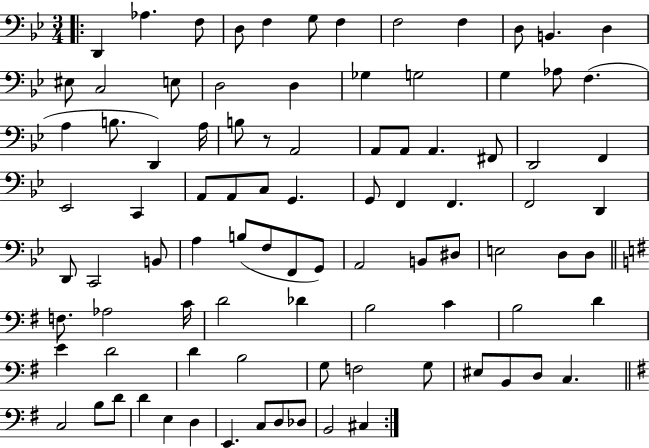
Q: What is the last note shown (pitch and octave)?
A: C#3